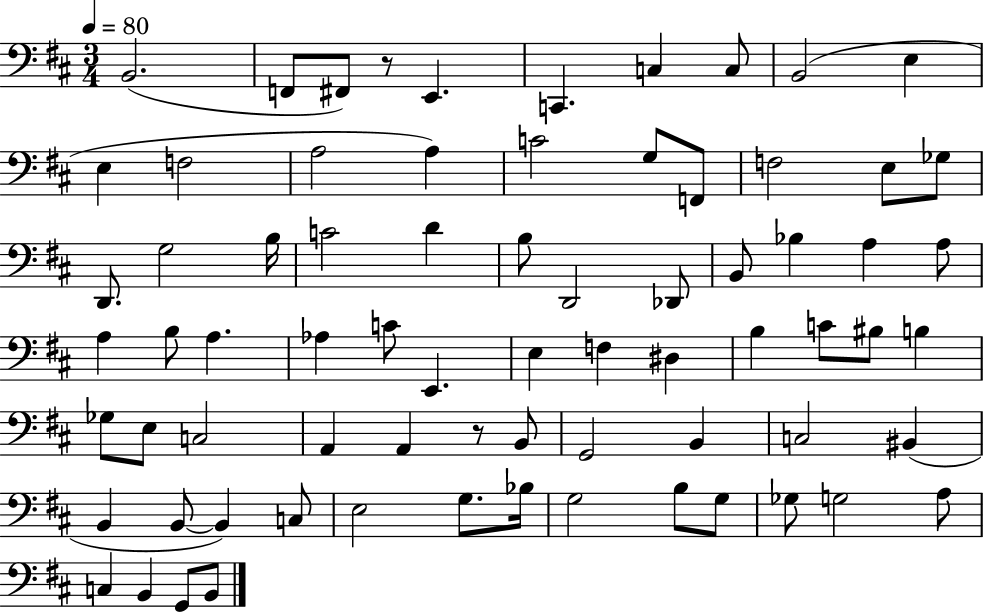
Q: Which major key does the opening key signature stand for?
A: D major